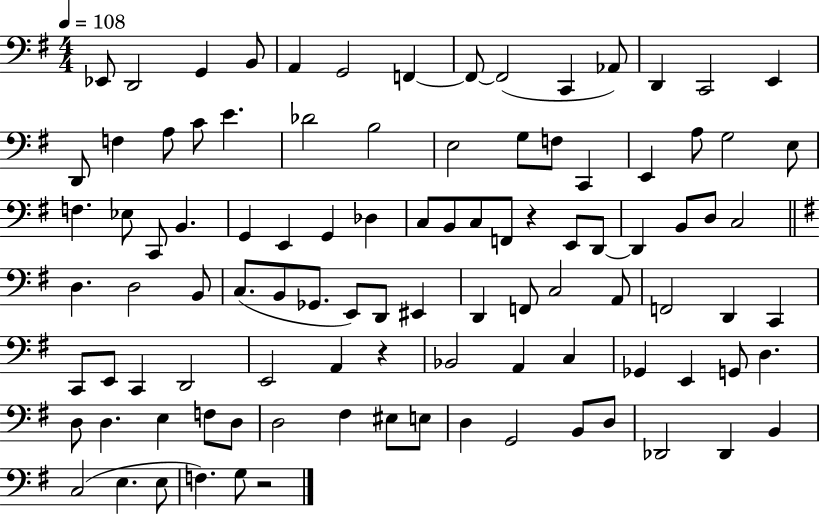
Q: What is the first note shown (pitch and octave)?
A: Eb2